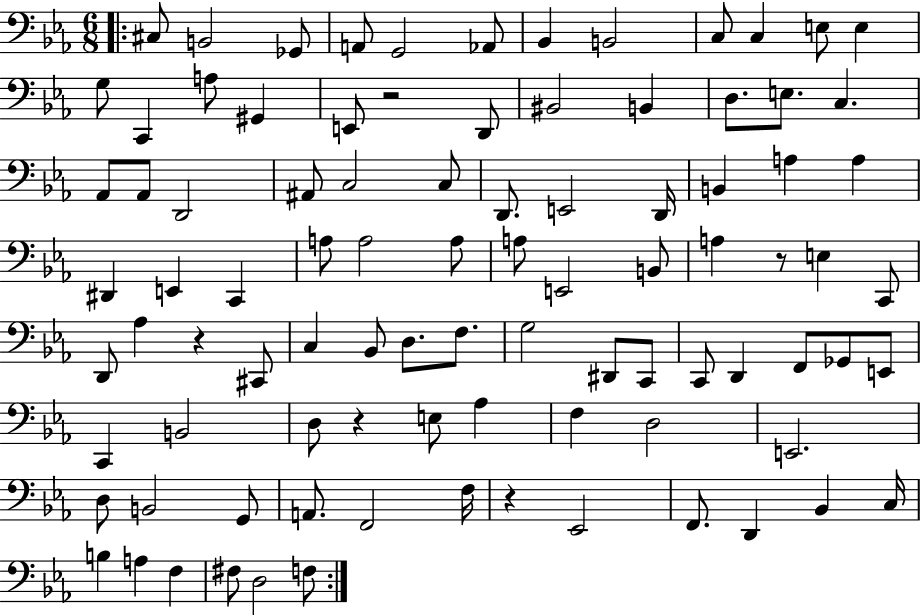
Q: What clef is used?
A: bass